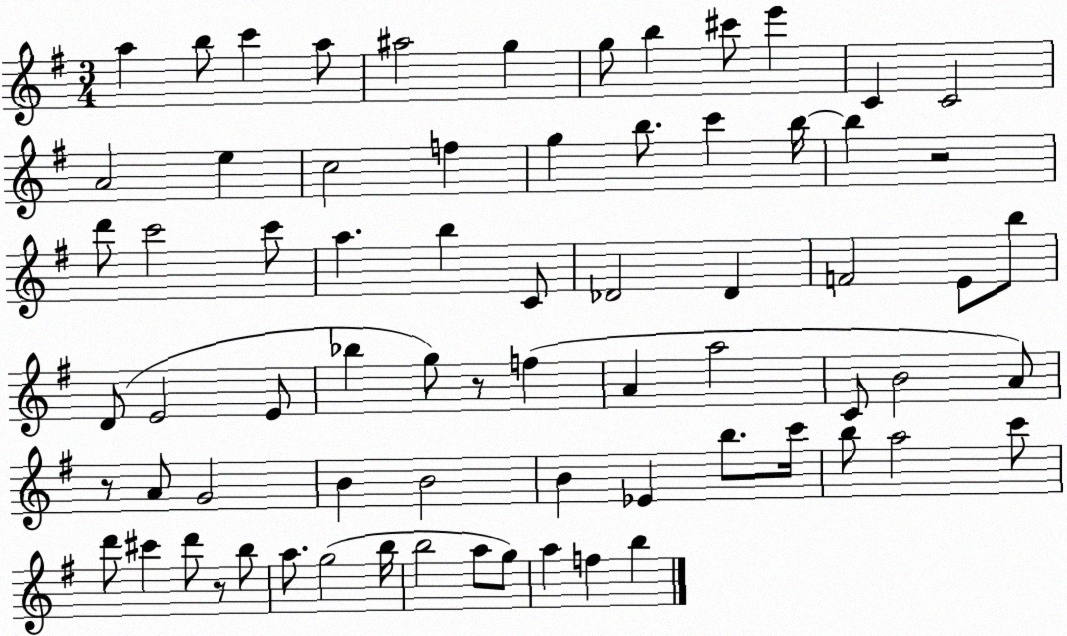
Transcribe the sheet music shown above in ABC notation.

X:1
T:
M:3/4
L:1/8
K:G
a2 b c'2 a | ^a4 g2 | g b2 ^c' e'2 | C2 C4 |
A4 e2 | c4 =f2 | g2 b3/2 c'2 b/2- | b2 z4 |
d' c'4 c' | a3 b2 C | _D4 _D2 | =F4 E b |
(D E4 E | _b2 g) z (=f2 | A2 a4 | C B4 A) |
z A G4 | B2 B4 | B2 _E2 b3/2 c'/2 | b a4 c' |
d' ^c'2 d' z b | a3/2 (g4 b/2 | b4 a g) | a2 =f2 b2 |]